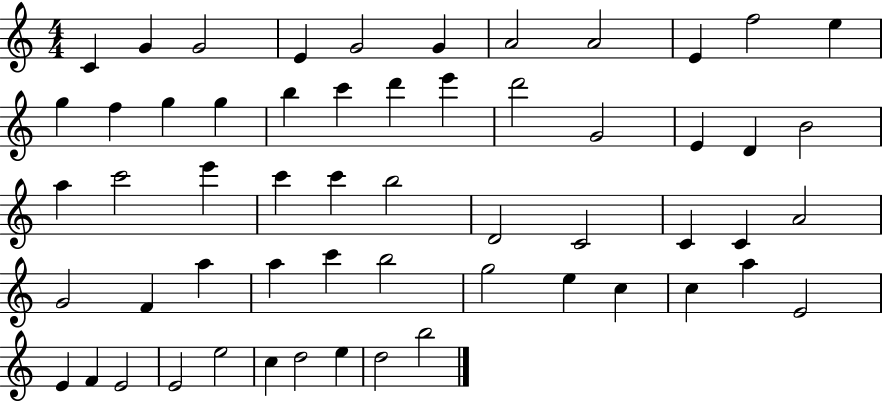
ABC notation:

X:1
T:
M:4/4
L:1/8
K:C
C2 G2 G4 | E2 G4 G2 | A4 A4 | E2 f4 e2 |
g2 f2 g2 g2 | b2 c'2 d'2 e'2 | d'4 G4 | E2 D2 B4 |
a2 c'4 e'2 | c'2 c'2 b4 | D4 C4 | C2 C2 A4 |
G4 F2 a2 | a2 c'2 b4 | g4 e2 c2 | c2 a2 E4 |
E2 F2 E4 | E4 e4 | c2 d4 e2 | d4 b4 |]